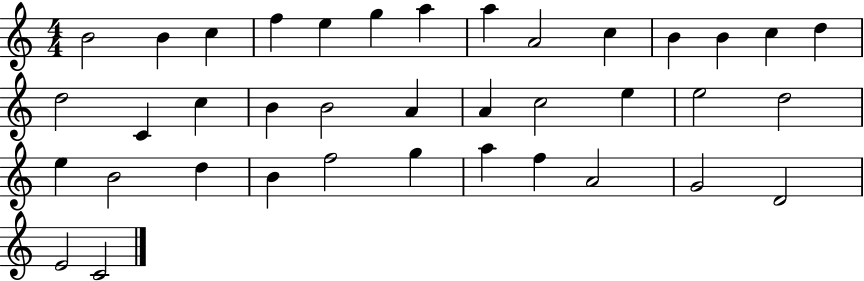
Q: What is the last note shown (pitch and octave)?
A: C4